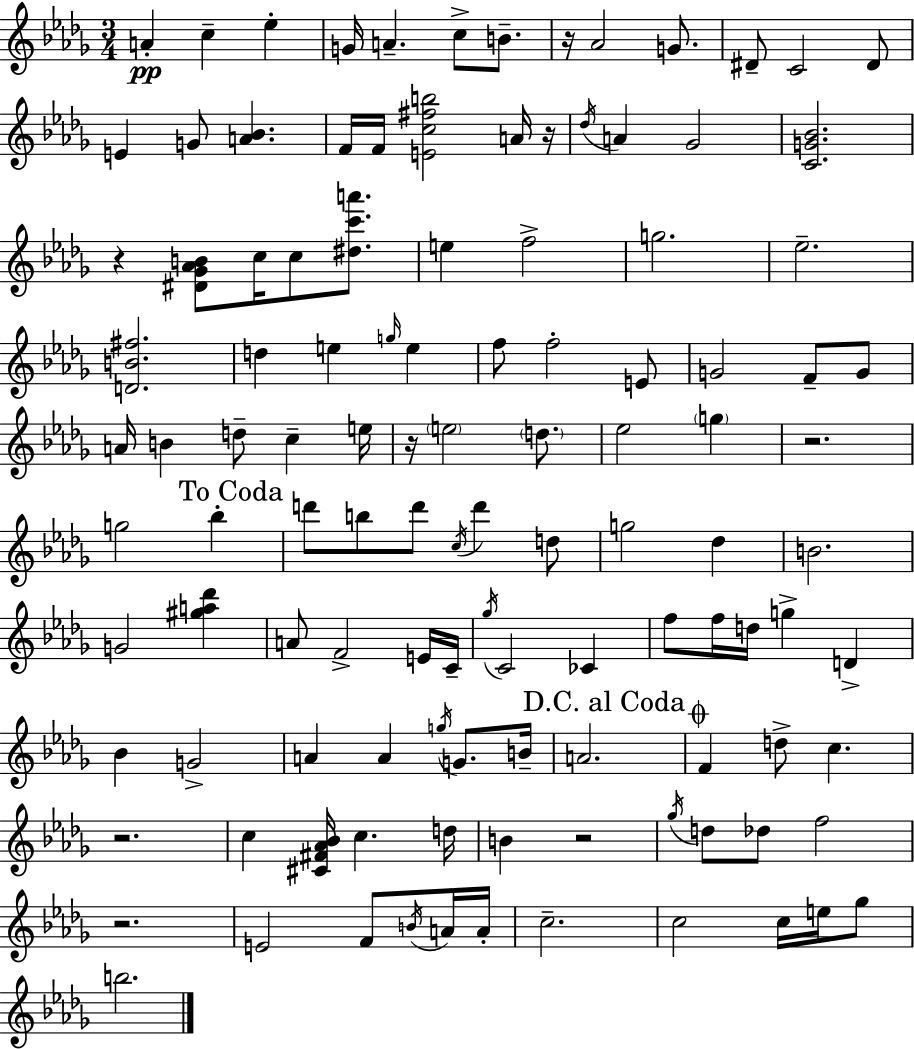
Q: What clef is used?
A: treble